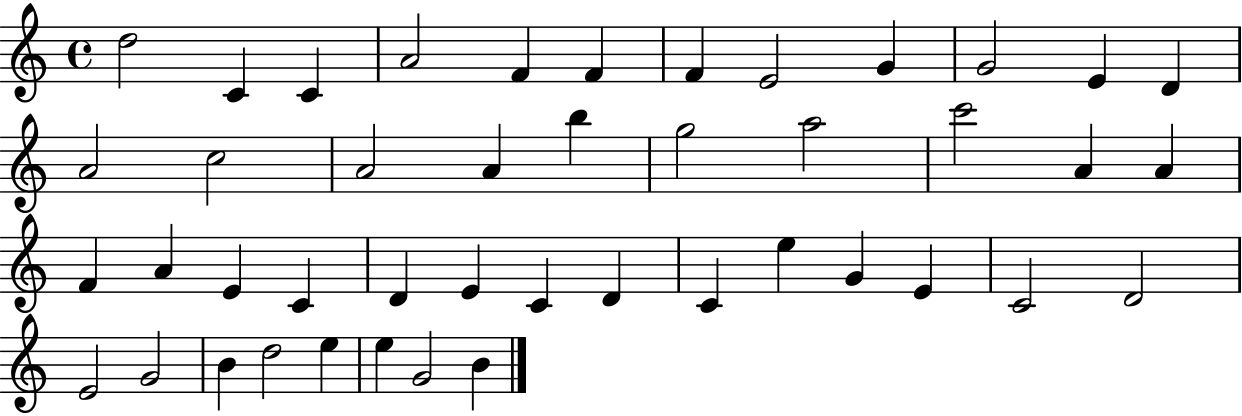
X:1
T:
M:C
L:1/8
K:C
d4 C2 C2 | A4 F2 F2 | F2 E4 G2 | G4 E2 D2 |
A4 c4 | A4 A2 b2 | g4 a4 | c'4 A2 A2 |
F2 A2 E2 C2 | D2 E2 C2 D2 | C2 e2 G2 E2 | C4 D4 |
E4 G4 | B2 d4 e2 | e2 G4 B2 |]